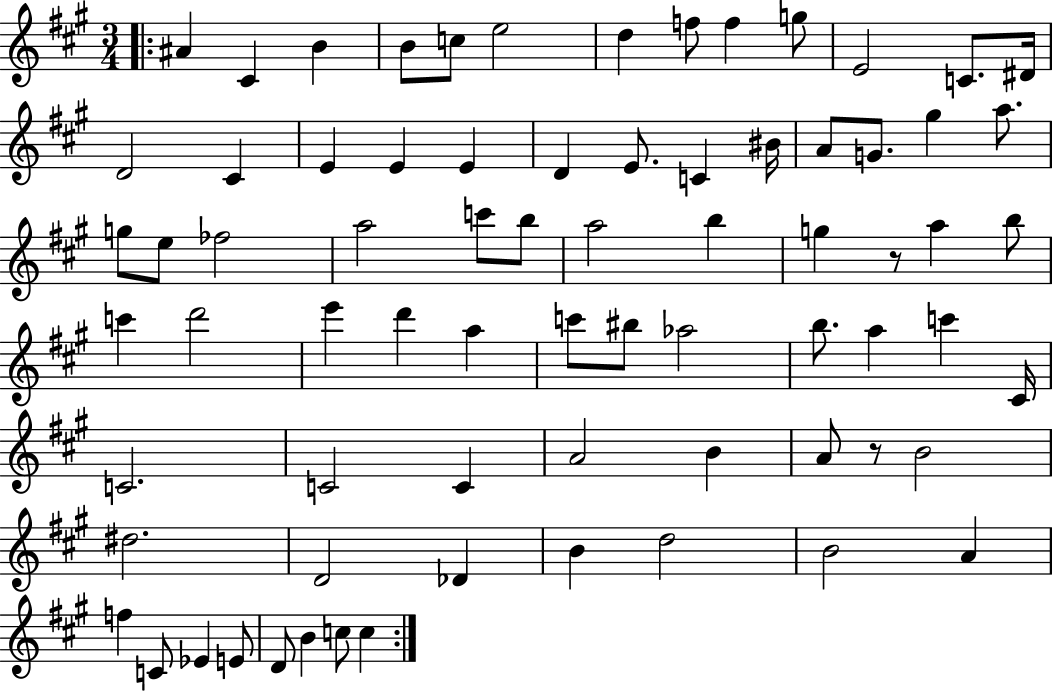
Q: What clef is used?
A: treble